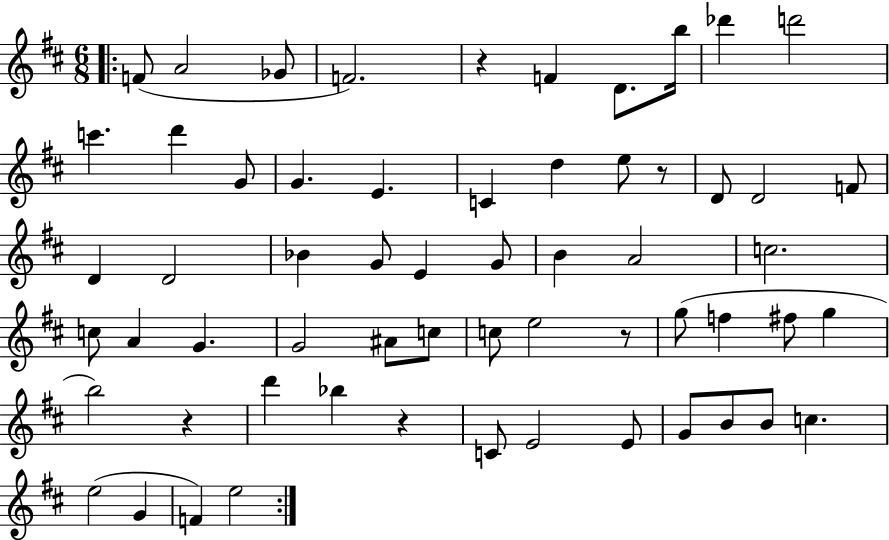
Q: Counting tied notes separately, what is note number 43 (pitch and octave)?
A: D6